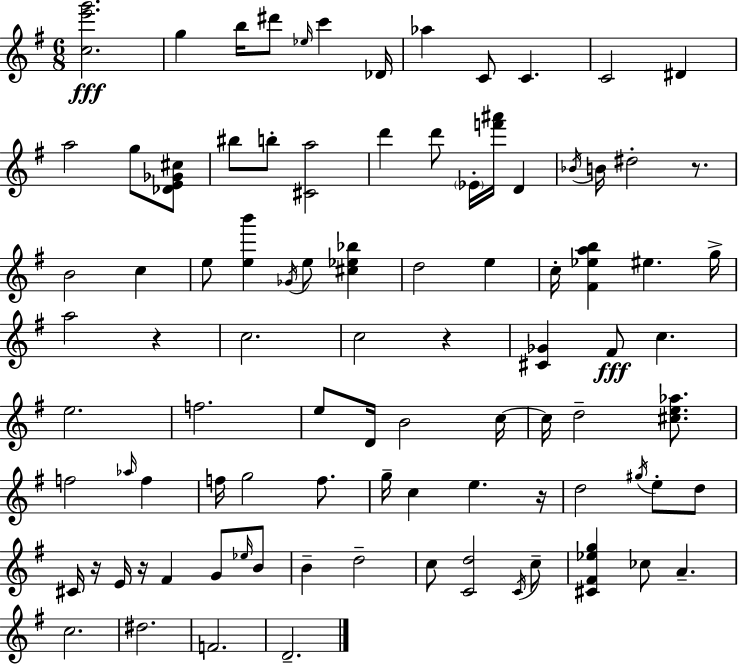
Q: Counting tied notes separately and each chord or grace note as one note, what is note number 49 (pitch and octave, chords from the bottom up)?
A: D4